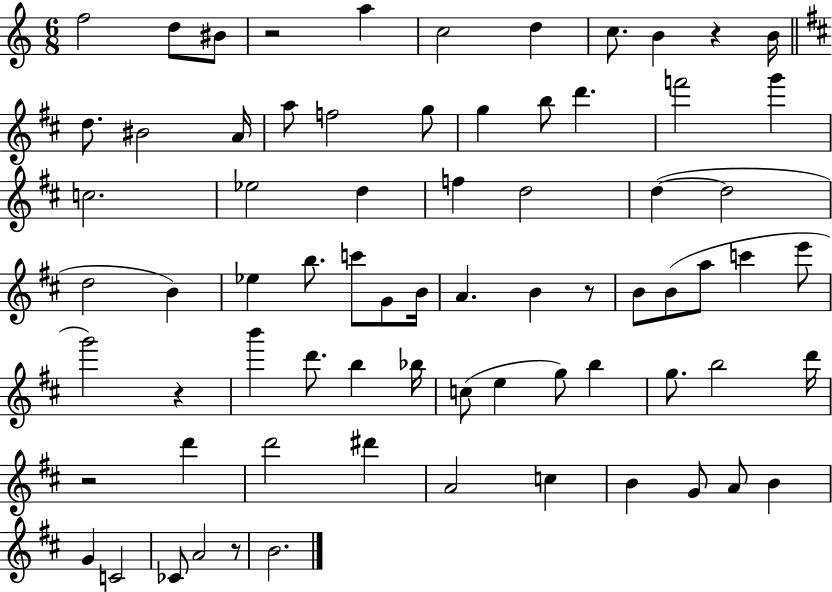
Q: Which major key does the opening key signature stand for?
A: C major